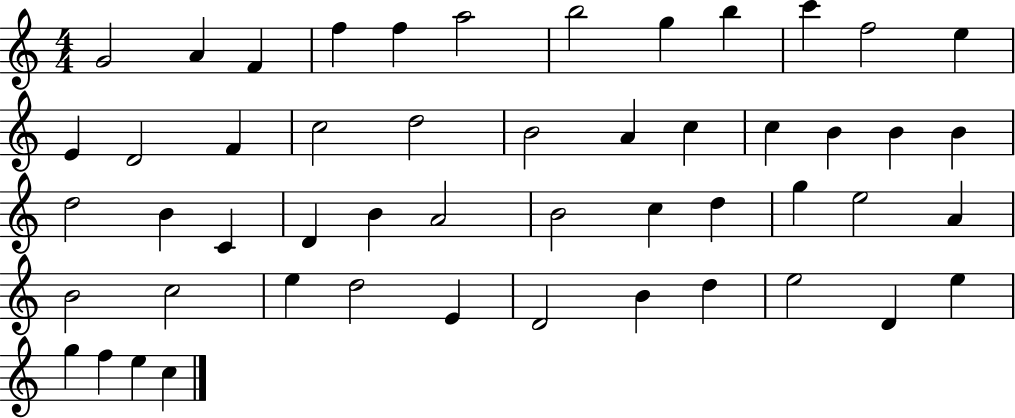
G4/h A4/q F4/q F5/q F5/q A5/h B5/h G5/q B5/q C6/q F5/h E5/q E4/q D4/h F4/q C5/h D5/h B4/h A4/q C5/q C5/q B4/q B4/q B4/q D5/h B4/q C4/q D4/q B4/q A4/h B4/h C5/q D5/q G5/q E5/h A4/q B4/h C5/h E5/q D5/h E4/q D4/h B4/q D5/q E5/h D4/q E5/q G5/q F5/q E5/q C5/q